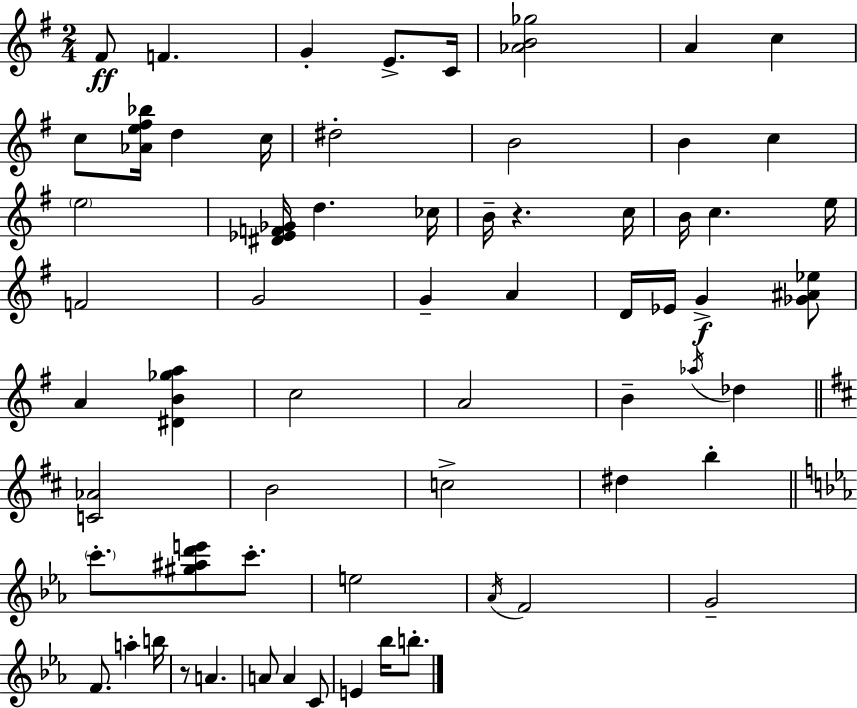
X:1
T:
M:2/4
L:1/8
K:G
!ff!F =F3 | .G2 !accent!E3/2 C/2 | [_AB_g]4 | A2 c2 |
c [_Aef_b]/2 d2 c/2 | .^d4 | B4 | B2 c2 |
e4 | [^D_E=F_G]/2 =d3 _c/2 | !tenuto!B/2 z3 c/2 | B/2 c3 e/2 |
=F4 | G4 | !tenuto!G2 A2 | D/2 _E/2 !f!!accent!G2 [_G^A_e] |
A2 [^DB_ga]2 | c4 | A4 | !tenuto!B2 {/_a/2} _d2 ||
K:Bm
[=C_A]4 | B4 | !accent!=c4 | ^d2 .b2 ||
K:Cm
.c'3/2 [^g^ad'=e'] .c'3/2 | =e4 | {/A/2} F4 | !tenuto!G4 |
F3/2 .=a2 =b/2 | z =A3 | =A =A2 C | =E2 b/2 .=b3/2 |]